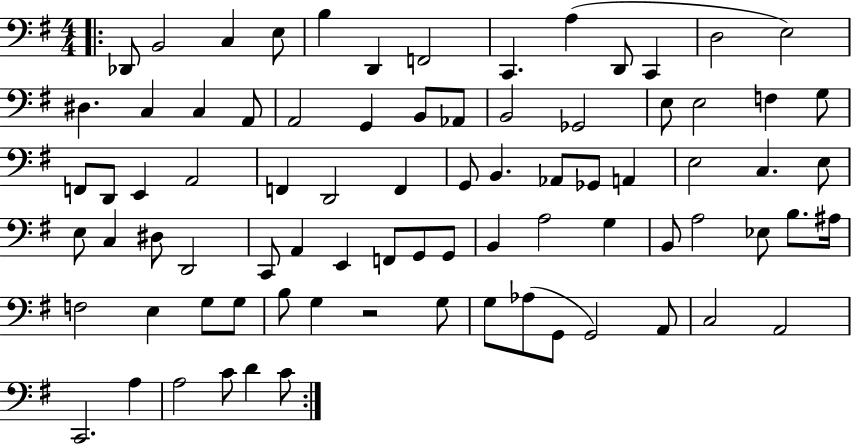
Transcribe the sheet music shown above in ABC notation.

X:1
T:
M:4/4
L:1/8
K:G clef=bass
|: _D,, B,,4 C,2 E, | B,2 D,,2 =F,,4 | C,,3 (A,2 D,, C,,2 | D,4 E,4) |
^D,3 C,2 C,2 A,, | A,,4 G,,2 B,, _A,, | B,,4 _G,,4 | E, E,4 =F,2 G, |
=F,, D,, E,,2 A,,4 | =F,,2 D,,4 =F,,2 | G,, B,,3 _A,, _G,, =A,,2 | E,4 C,3 E, |
E, C,2 ^D, =D,,4 | C,, A,,2 E,,2 =F,, G,, G,, | B,,2 A,4 G,2 | B,, A,4 _E, B,3/2 ^A,/2 |
=F,4 E,2 G, G, | B, G,2 z4 G, | G, (_A, G,, G,,4) =A,, | C,4 A,,4 |
C,,6 A,2 | A,4 C D2 C :|